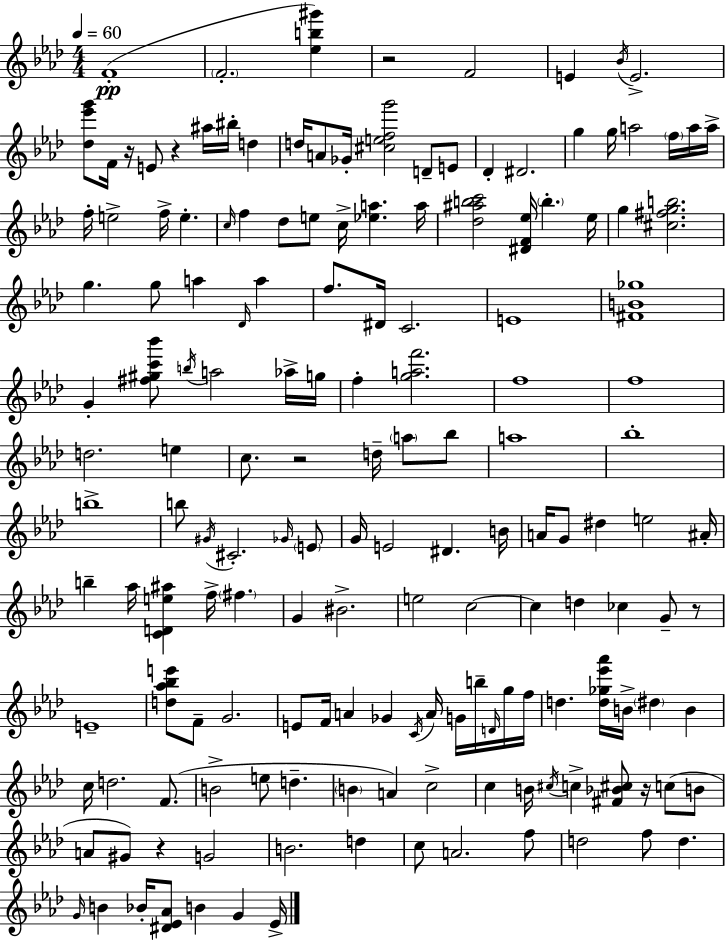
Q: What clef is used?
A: treble